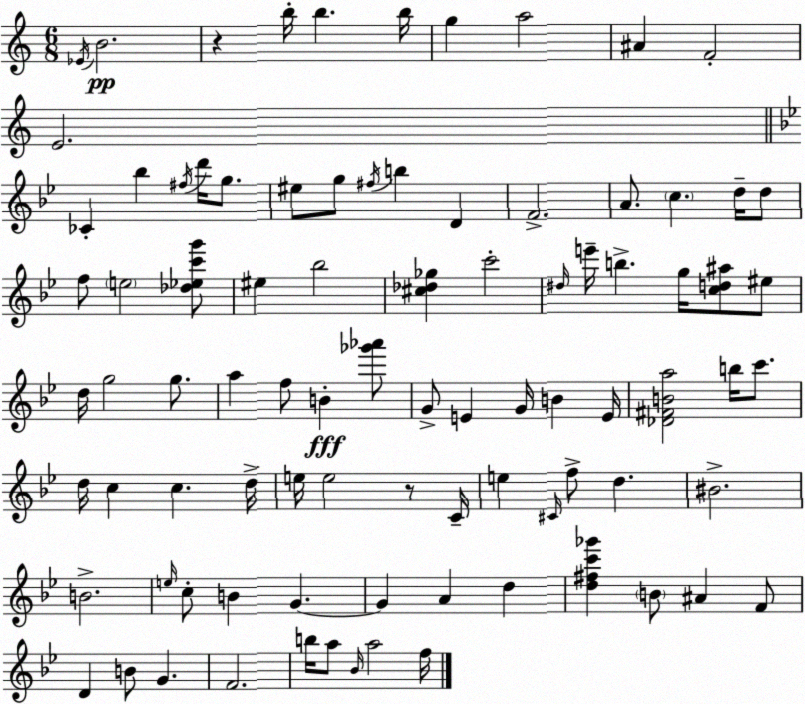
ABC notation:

X:1
T:
M:6/8
L:1/8
K:C
{/_E/2} !pp!B6 | z2 .b/2 b3 b/2 | g2 a4 | ^A2 .F4 |
E6 ||
K:Bb
._C2 b2 {/^f/2} d'/2 g3/2 | ^e g {/^f/2} =b2 D2 | !accent!F6 | A3/2 c3 !tenuto!d/2 d |
f =e4 [_d_ec'g'] | ^e2 b4 | [^c_d_g]2 .=c'4 | {^d/2} !tenuto!=e'/2 !accent!=b3 g/2 [c=d^a] ^e |
d/2 g4 g3/2 | a2 f !fff!.=B2 [_g'_a'] | !accent!G =E2 G/2 =B2 =E/2 | [_D^F=Ba]4 =b/2 c'3/2 |
d/2 c2 c3 !accent!d/2 | =e/2 =e4 z !tenuto!C/2 | =e2 {^C/2} !accent!f d3 | !accent!^B6 |
!accent!=B6 | {=e/2} .c =B2 G3- | G2 A2 d2 | [d^fc'_g']2 =B ^A2 =F |
D2 =B G3 | F6 | =b/2 a {_B/2} a4 f/2 |]